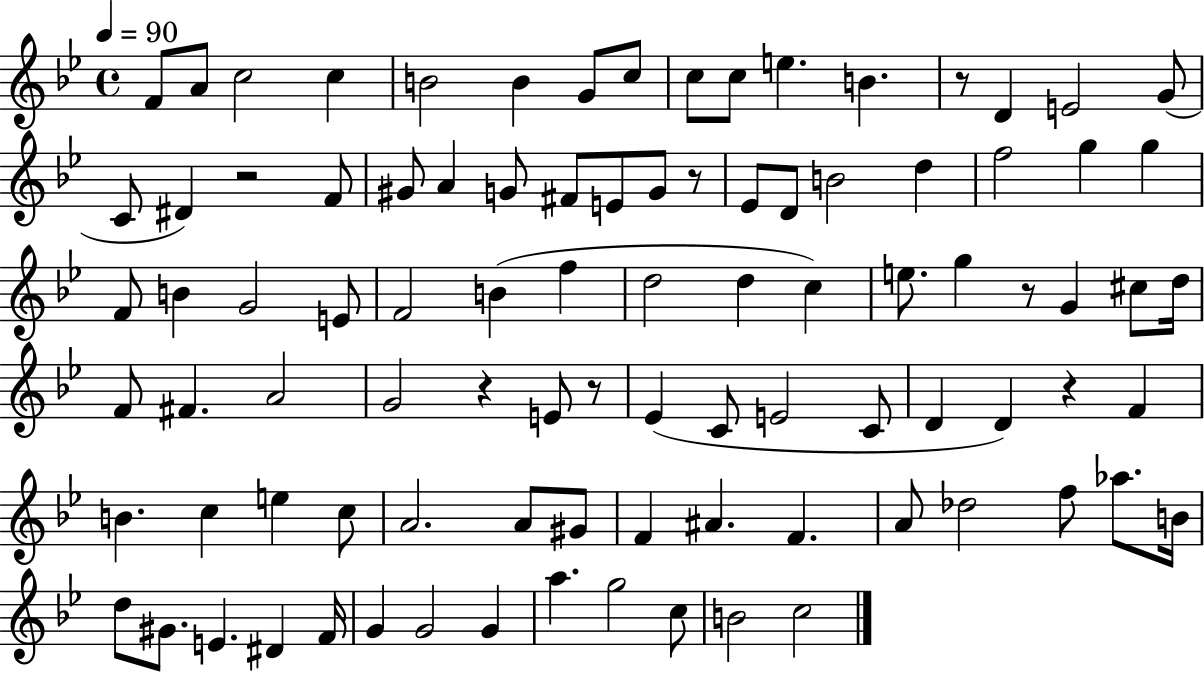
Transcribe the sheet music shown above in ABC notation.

X:1
T:
M:C
L:1/8
Q:1/4=90
K:Bb
F A c4 c2 | =B4 =B2 G c | c c =e3 =B3 | z D2 =E4 (G |
C ^D2) z4 F | ^G A2 =G ^F =E =G z | E D =B4 d2 | f4 g2 g2 |
F =B2 G4 =E | F4 (=B2 f2 | d4 d2 c2) | =e3/2 g2 z G2 ^c d/2 |
F ^F3 A4 | G4 z2 =E z | (E2 C =E4 C | D2 D2) z2 F2 |
=B3 c2 =e2 c | A6 A ^G | F2 ^A3 F3 | A _d4 f _a3/2 =B/2 |
d ^G3/2 =E3 ^D2 F/2 | G2 G4 G2 | a3 g4 c | =B4 c4 |]